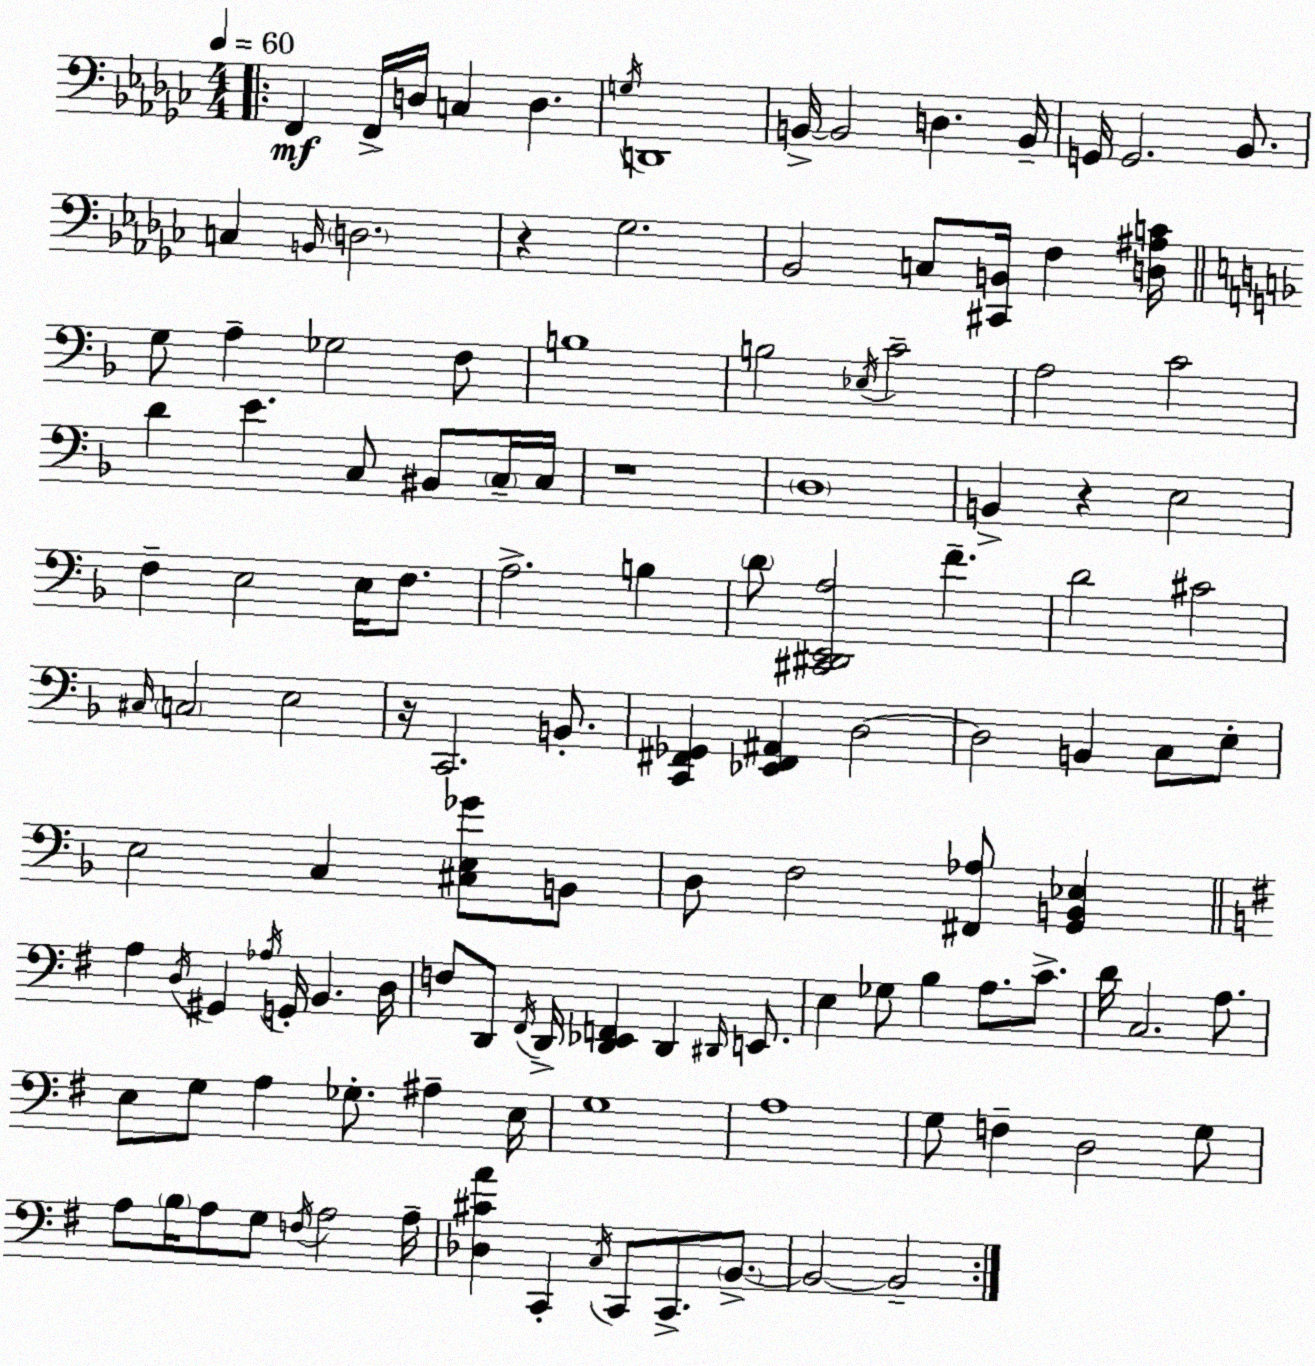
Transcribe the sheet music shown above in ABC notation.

X:1
T:
M:4/4
L:1/8
Q:1/4=60
K:Ebm clef=bass
|: !mf!F,,2 !accent!F,,/2 =D,/2 =C,2 =D,3 | {/=G,/2} =D,,8 | !accent!=B,,/2- =B,,4 =D,3 !tenuto!=B,,/2 | =G,,/2 =G,,6 B,,3/2 |
=C,2 {=B,,/2} =D,6 | z2 G,6 | B,,4 =C, [^C,,=B,,]/2 F,2 [=D,^A,=C]/2 ||
K:F clef=bass
G, !tenuto!A,2 _G,4 F, | =B,8 | =B,4 {/_E,/2} !tenuto!C4 | A,4 C4 |
D2 E3 C, ^B,, !tenuto!C,/2 C,/2 | z8 | D,8 | !accent!=B,,2 z2 E,4 |
!tenuto!F,2 E,4 E,/2 F,3/2 | !accent!A,6 =B,2 | D [^C,,^D,,E,,A,]4 !tenuto!F3 | D4 ^C4 |
{^C,/2} =C,4 E,4 | z/2 C,,6 .=B,,3/2 | [C,,^F,,_G,,]2 [_E,,^F,,^A,,]2 D,4- | D,4 =B,,2 C, .E, |
E,4 C,2 [^C,E,_G] =B,, | D, F,4 [^F,,_A,] [G,,=B,,_E,]2 ||
K:Em clef=bass
A,2 {/D,/2} ^G,,2 {/_A,/2} .=G,,/2 B,,3 D,/2 | =F, D,, {/^F,,/2} !accent!D,,/2 [D,,_E,,=F,,]2 D,,2 {^D,,/2} =E,,3/2 | E,2 _G, B,2 A,3/2 !accent!C3/2 | D/2 C,6 A,3/2 |
E, G, A,2 ._G,3/2 !tenuto!^A,2 E,/2 | G,8 | A,8 | G, !tenuto!=F,2 D,4 G, |
A, B,/2 A, G, {/=F,/2} A,4 !tenuto!A,/2 | [_D,^CA]2 .=C,,2 {/=C,/2} =C,, !accent!=C,,3/2 !accent!B,,3/2- | B,,4- !tenuto!B,,4 :|